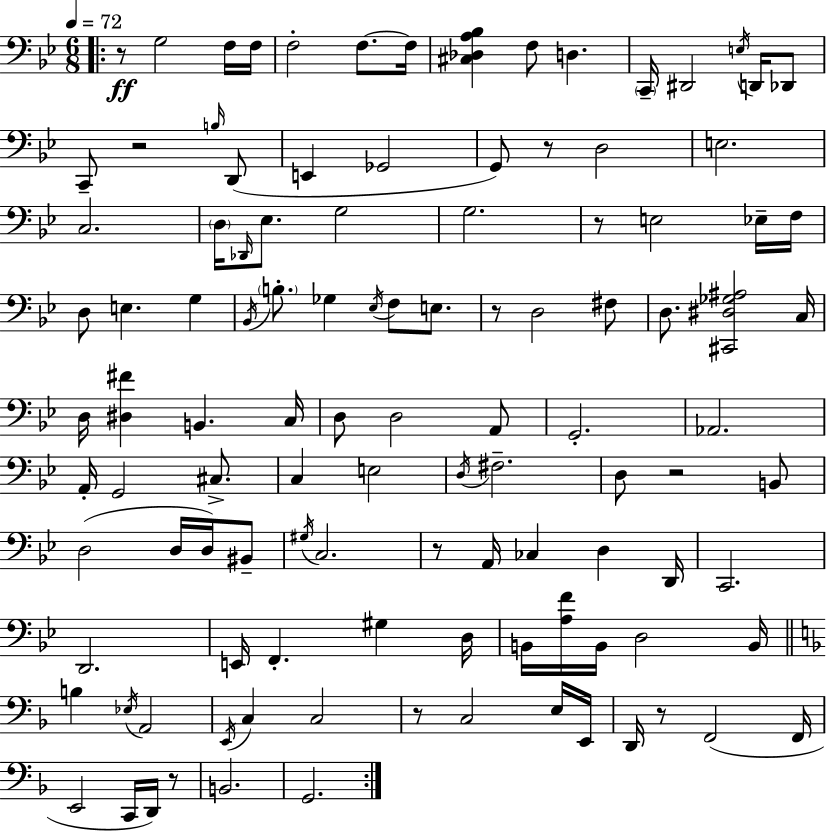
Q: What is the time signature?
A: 6/8